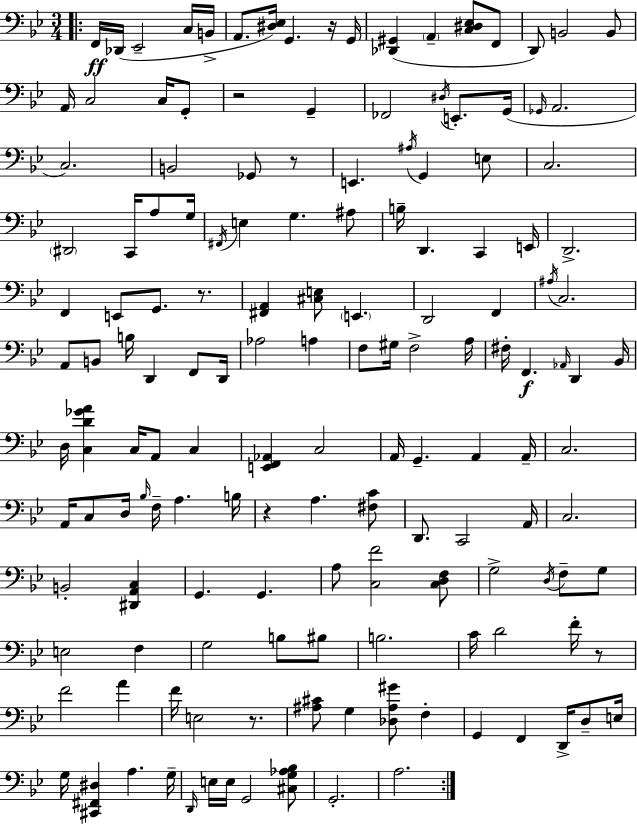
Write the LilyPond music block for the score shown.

{
  \clef bass
  \numericTimeSignature
  \time 3/4
  \key g \minor
  \repeat volta 2 { \bar ".|:" f,16\ff des,16( ees,2-- c16 b,16-> | a,8. <dis ees>16) g,4. r16 g,16 | <des, gis,>4( \parenthesize a,4-- <c dis ees>8 f,8 | d,8) b,2 b,8 | \break a,16 c2 c16 g,8-. | r2 g,4-- | fes,2 \acciaccatura { dis16 } e,8.-. g,16( | \grace { ges,16 } a,2. | \break c2.) | b,2 ges,8 r8 | e,4. \acciaccatura { ais16 } g,4 e8 | c2. | \break \parenthesize dis,2 c,16 a8 g16 | \acciaccatura { fis,16 } e4 g4. ais8 | b16-- d,4. c,4 e,16 | d,2.-> | \break f,4 e,8 g,8. r8. | <fis, a,>4 <cis e>8 \parenthesize e,4. | d,2 f,4 | \acciaccatura { ais16 } c2. | \break a,8 b,8 b16 d,4 f,8 d,16 | aes2 a4 | f8 gis16 f2-> a16 | fis16-. f,4.\f \grace { aes,16 } d,4 bes,16 | \break d16 <c d' ges' a'>4 c16 a,8 c4 | <e, f, aes,>4 c2 | a,16 g,4.-- a,4 a,16-- | c2. | \break a,16 c8 d16 \grace { bes16 } f16-- a4. b16 | r4 a4. <fis c'>8 | d,8. c,2 a,16 | c2. | \break b,2-. <dis, a, c>4 | g,4. g,4. | a8 <c f'>2 <c d f>8 | g2-> \acciaccatura { d16 } f8-- g8 | \break e2 f4 | g2 b8 bis8 | b2. | c'16 d'2 f'16-. r8 | \break f'2 a'4 | f'16 e2 r8. | <ais cis'>8 g4 <des ais gis'>8 f4-. | g,4 f,4 d,16-> d8-- e16 | \break g16 <cis, fis, dis>4 a4. g16-- | \grace { d,16 } e16 e16 g,2 <cis g aes bes>8 | g,2.-. | a2. | \break }
}